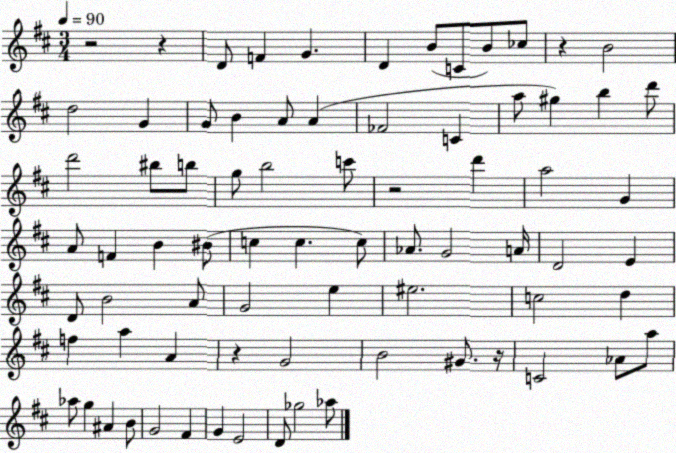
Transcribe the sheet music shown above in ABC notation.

X:1
T:
M:3/4
L:1/8
Q:1/4=90
K:D
z4 z2 | D =F2 G3 | D2 (B =C B) _c | z2 B4 |
d4 G2 | G B2 A (A2 | _F4 =C2 | a ^g2) b2 d' |
d'4 ^b =b | g b4 =c' | z4 d'2 | a4 G2 |
A =F2 B2 (^B | =c2 =c3 =c) | _A3/2 G4 =A/2 | D4 E2 |
D B4 A | G4 e2 | ^e6 | =c4 d2 |
=f2 a2 A2 | z2 G4 | B4 ^G3/2 z/2 | =C4 _A =a |
_a g2 ^A2 B | G4 F2 | G2 E4 | D _g4 _a |]